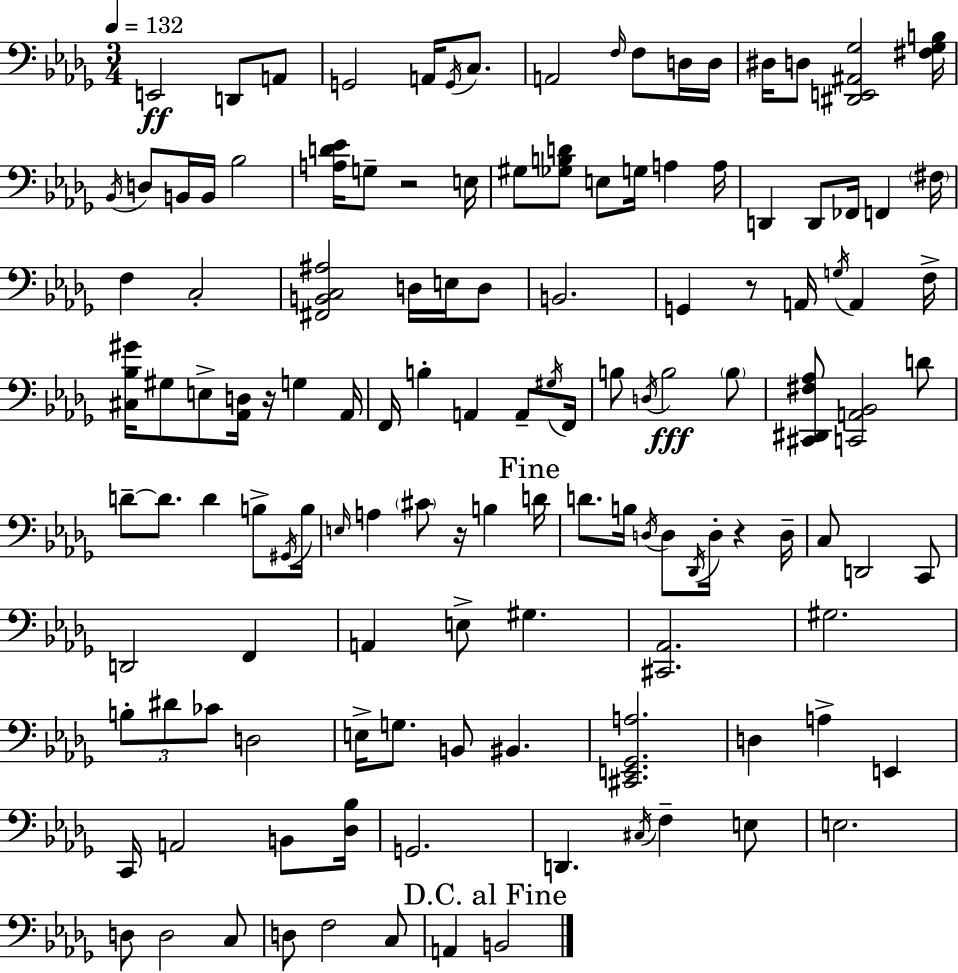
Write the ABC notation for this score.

X:1
T:
M:3/4
L:1/8
Q:1/4=132
K:Bbm clef=bass
!ff!=E,,4 =D,, =A,, | =G,,4 =A,,/2 {/=G,,/2} C,3/2 | =A,,4 {F,/2} F, =D,/2 =D,/2 | ^D,/2 =D, [^D,,=E,,^A,,G,]4 [^F,G,=B,]/2 |
{/B,,/2} =D, =B,,/2 =B,,/2 _B,4 | [=A,=DE]/2 !tenuto!=G, z4 =E,/2 | ^G, [_G,=B,=D] =E, =G,/2 =A,2 =A,/2 | =D,,2 =D,, _F,,/2 =F,,2 ^F,/2 |
F,2 .C,4 | [^F,,=B,,C,^A,]4 =D,/2 =E,/2 =D, | =B,,6 | =G,,2 z =A,,/2 {/=G,/2} =A,,2 !accent!F,/2 |
[^C,B,^G]/2 ^G, !accent!=E, [A,,=D,]/2 z/2 =G,2 A,,/2 | F,,/2 .=B,2 =A,,2 !tenuto!=A,, {/^G,/2} F,,/2 | =B, {/=D,/2} !fff!=B,4 =B, | [^C,,^D,,^F,A,] [=C,,=A,,B,,]4 =D |
!tenuto!=D- =D3/2 =D2 !accent!=B, {/^G,,/2} =B,/2 | {=E,/2} =A,2 ^C z/2 =B,2 =D/2 "^Fine"| =D3/2 =B,/2 {/=D,/2} =D, {/_D,,/2} .=D,/2 z2 !tenuto!=D,/2 | C, =D,,4 C,, |
=D,,4 F,,2 | =A,,2 !accent!=E, ^G,3 | [^C,,A,,]6 | ^G,6 |
(3.=B, ^D _C =D,4 | !accent!=E,/2 =G,3/2 =B,, ^B,,3 | [^C,,=E,,G,,=A,]6 | =D,2 !accent!=A,2 =E,,2 |
C,,/2 =A,,4 =B,, [D,_B,]/2 | =G,,6 | =D,,3 {/^C,/2} !tenuto!F,2 =E, | =E,6 |
=D, =D,4 C, | =D, F,4 C, | =A,,2 =B,,4 "^D.C. al Fine"|]